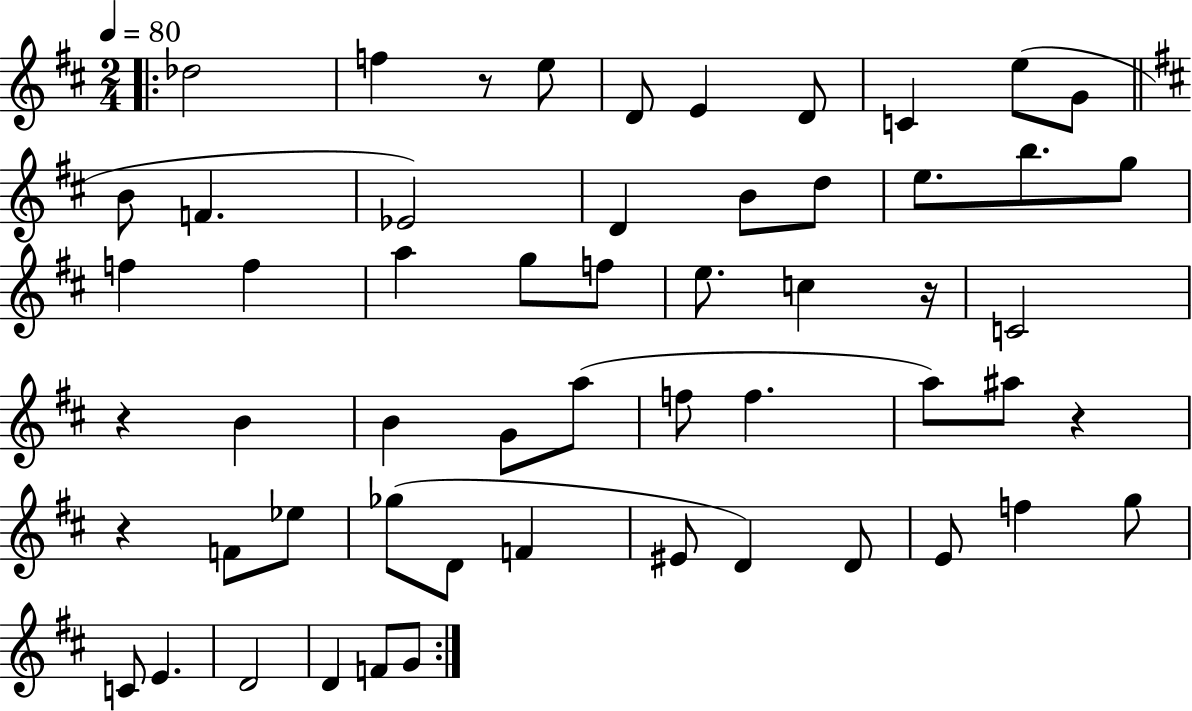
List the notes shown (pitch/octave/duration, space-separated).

Db5/h F5/q R/e E5/e D4/e E4/q D4/e C4/q E5/e G4/e B4/e F4/q. Eb4/h D4/q B4/e D5/e E5/e. B5/e. G5/e F5/q F5/q A5/q G5/e F5/e E5/e. C5/q R/s C4/h R/q B4/q B4/q G4/e A5/e F5/e F5/q. A5/e A#5/e R/q R/q F4/e Eb5/e Gb5/e D4/e F4/q E#4/e D4/q D4/e E4/e F5/q G5/e C4/e E4/q. D4/h D4/q F4/e G4/e